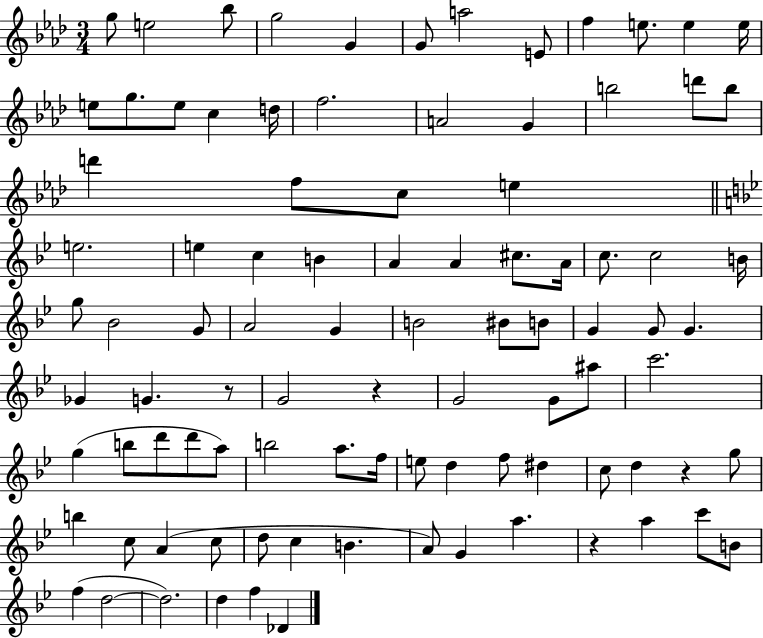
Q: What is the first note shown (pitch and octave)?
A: G5